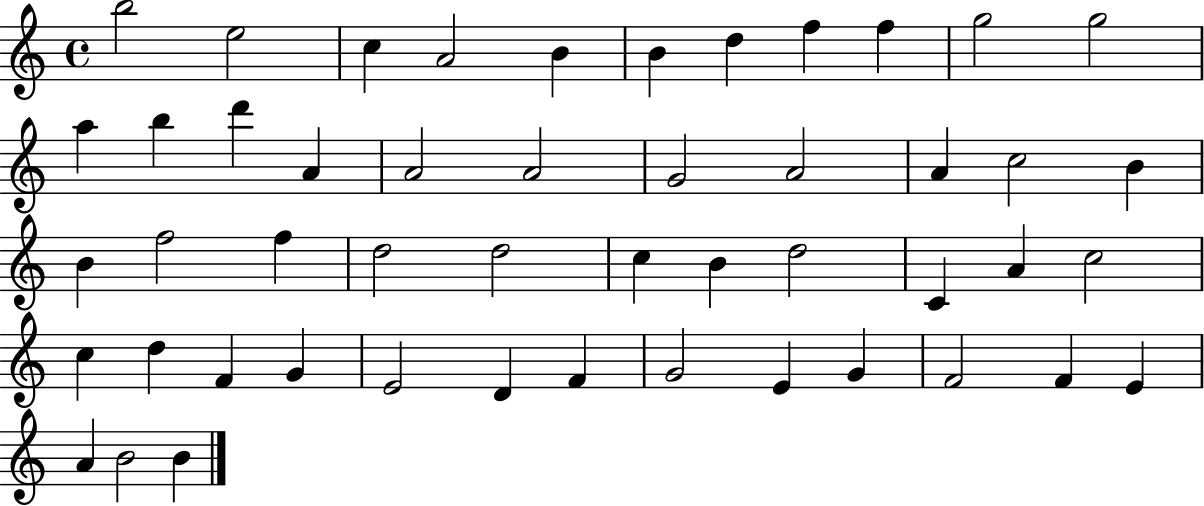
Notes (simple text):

B5/h E5/h C5/q A4/h B4/q B4/q D5/q F5/q F5/q G5/h G5/h A5/q B5/q D6/q A4/q A4/h A4/h G4/h A4/h A4/q C5/h B4/q B4/q F5/h F5/q D5/h D5/h C5/q B4/q D5/h C4/q A4/q C5/h C5/q D5/q F4/q G4/q E4/h D4/q F4/q G4/h E4/q G4/q F4/h F4/q E4/q A4/q B4/h B4/q